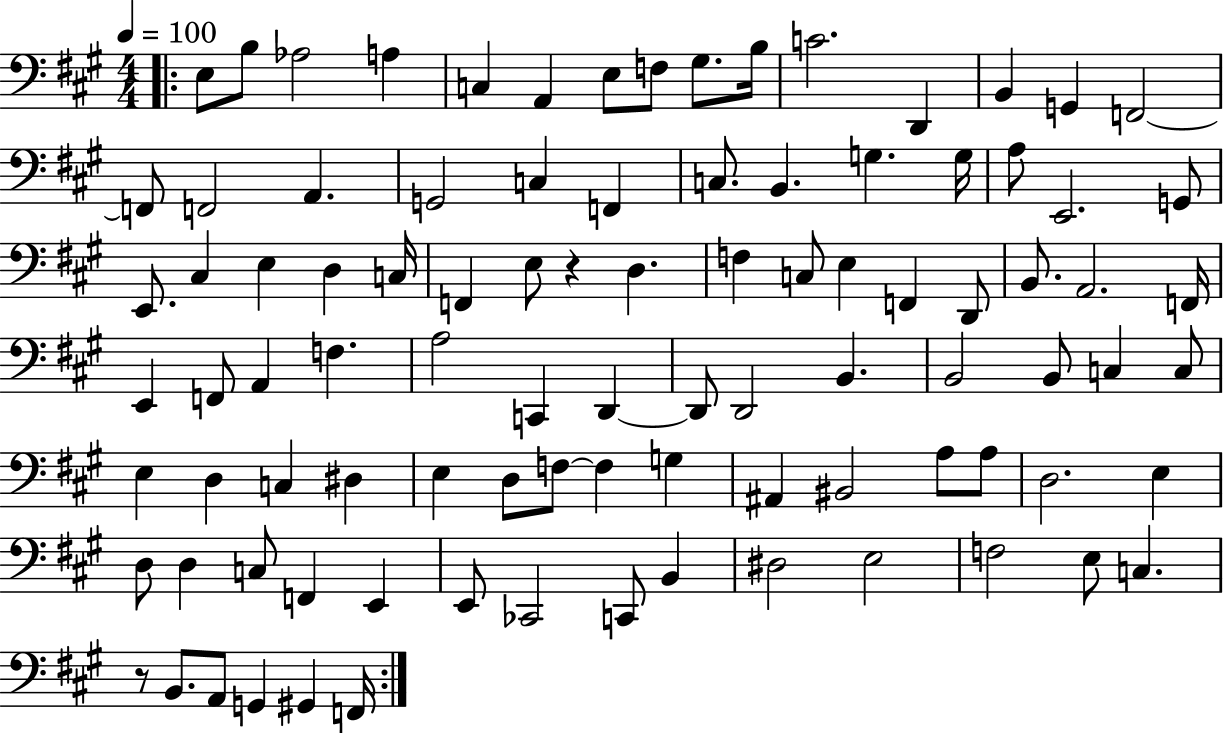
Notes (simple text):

E3/e B3/e Ab3/h A3/q C3/q A2/q E3/e F3/e G#3/e. B3/s C4/h. D2/q B2/q G2/q F2/h F2/e F2/h A2/q. G2/h C3/q F2/q C3/e. B2/q. G3/q. G3/s A3/e E2/h. G2/e E2/e. C#3/q E3/q D3/q C3/s F2/q E3/e R/q D3/q. F3/q C3/e E3/q F2/q D2/e B2/e. A2/h. F2/s E2/q F2/e A2/q F3/q. A3/h C2/q D2/q D2/e D2/h B2/q. B2/h B2/e C3/q C3/e E3/q D3/q C3/q D#3/q E3/q D3/e F3/e F3/q G3/q A#2/q B#2/h A3/e A3/e D3/h. E3/q D3/e D3/q C3/e F2/q E2/q E2/e Cb2/h C2/e B2/q D#3/h E3/h F3/h E3/e C3/q. R/e B2/e. A2/e G2/q G#2/q F2/s